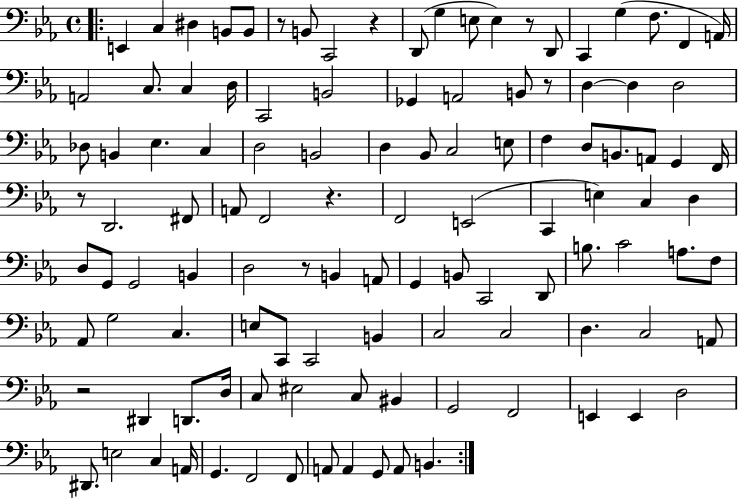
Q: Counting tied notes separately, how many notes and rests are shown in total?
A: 114